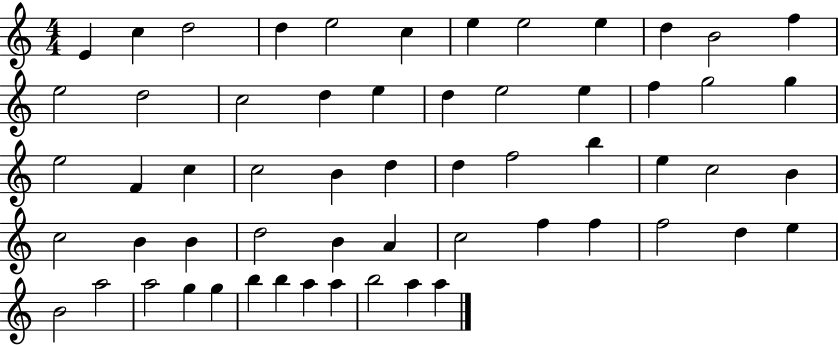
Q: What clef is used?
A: treble